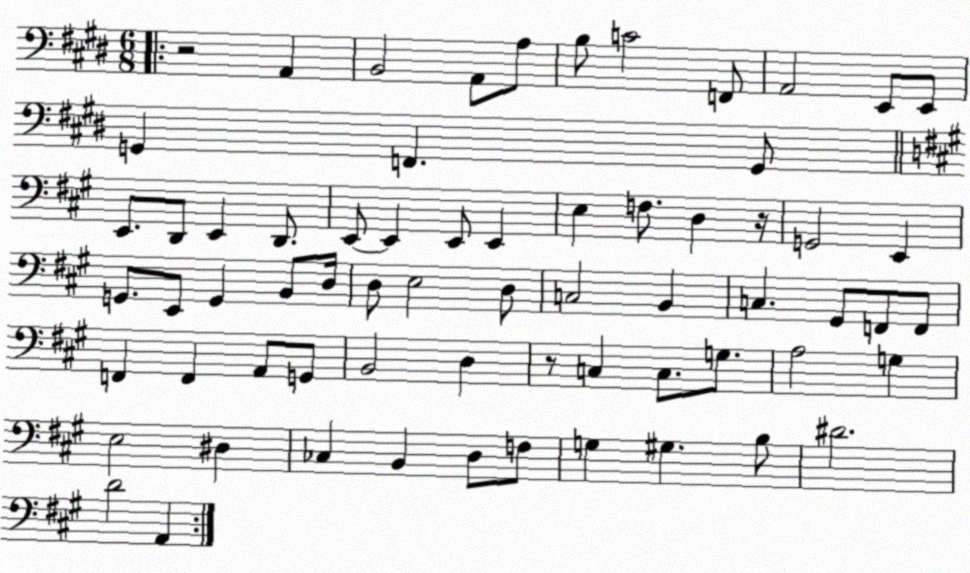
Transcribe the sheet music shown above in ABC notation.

X:1
T:
M:6/8
L:1/8
K:E clef=bass
|: z4 A,,2 | B,,4 A,, A, | B, =C4 =F,, | A,,4 E,, E,, |
=G,,2 =F,,3 =G,, ||
K:A clef=bass
E,,3/2 D,, E,,2 D,,3/2 | E,,- E,,2 E,, E,,2 | E,2 =F,3/2 D,2 z/2 | =G,,4 E,,2 |
=G,,3/2 E,, =G,,2 B,, D,/2 | D, E,4 D, | =C,4 B,,2 | =C,3 G,, =F,, =F,, |
=F,,2 =F,,2 A,, =G,, | B,,4 D,2 | z =C,2 =C,3/2 =G,3/2 | A,4 =G,2 |
E,4 ^D,2 | _C,2 B,,2 D, =F, | =G,2 ^G,3 B, | ^D6 |
D4 A,,2 :|